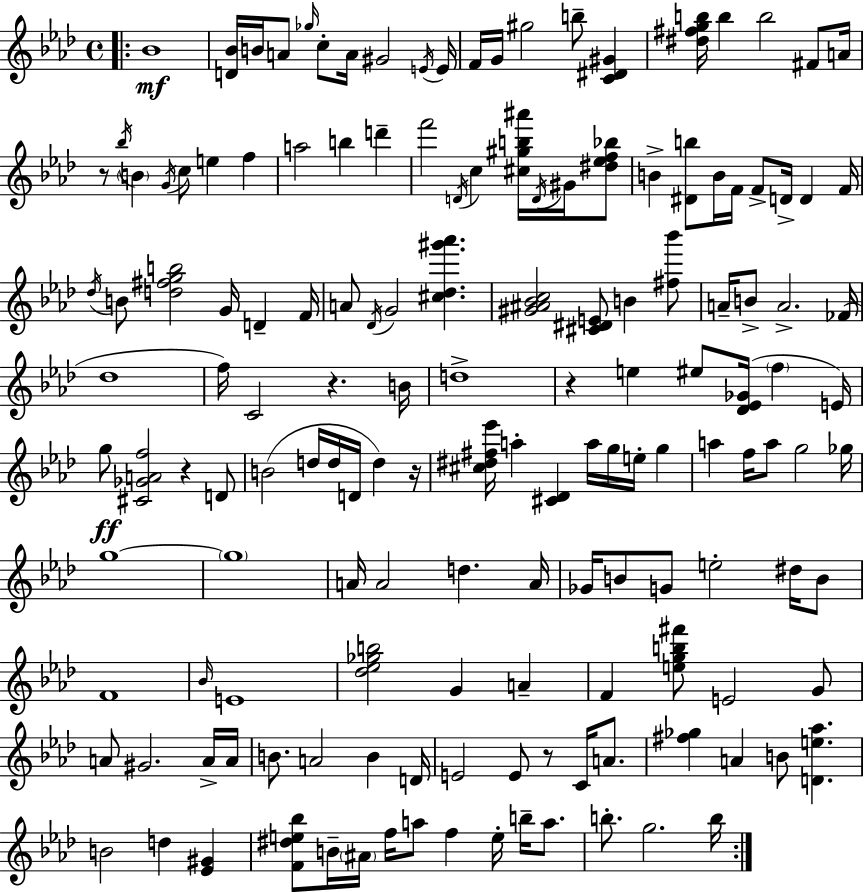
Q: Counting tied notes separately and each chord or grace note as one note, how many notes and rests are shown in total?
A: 151